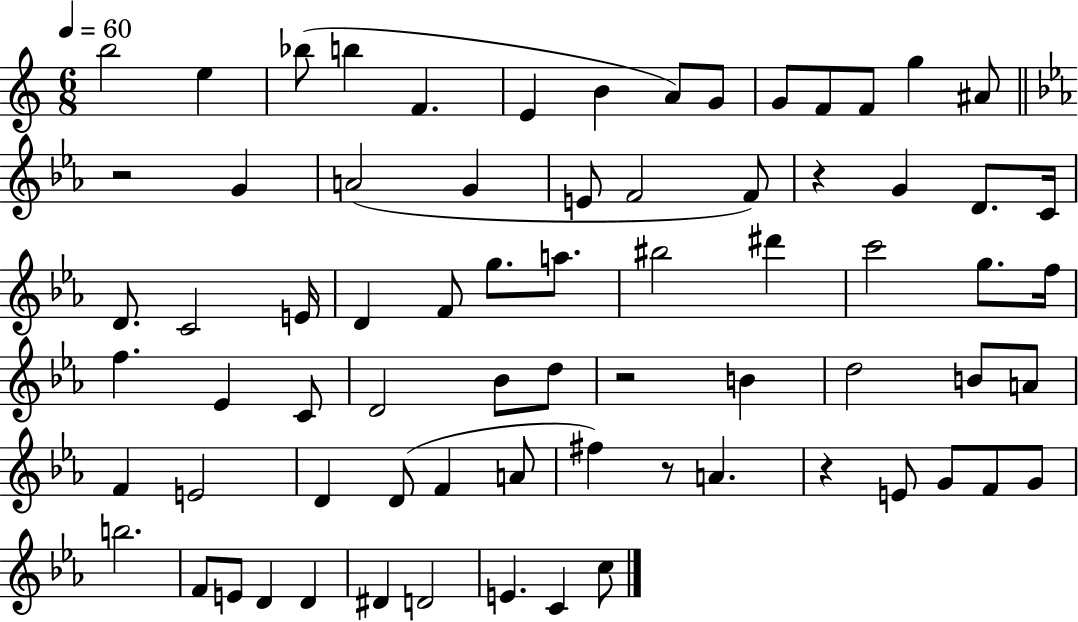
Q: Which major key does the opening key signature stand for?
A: C major